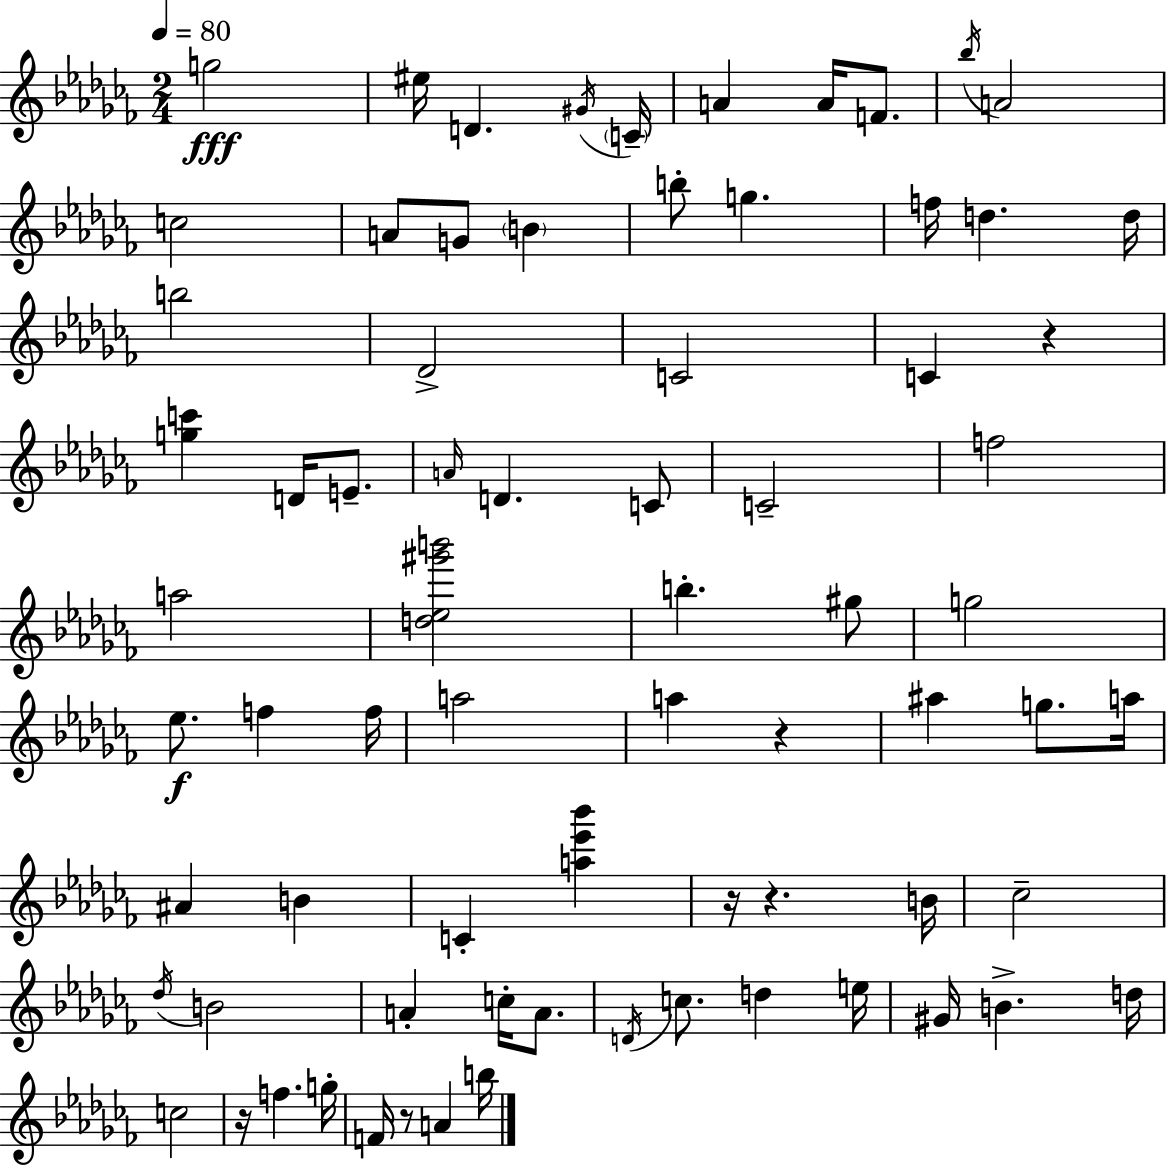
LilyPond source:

{
  \clef treble
  \numericTimeSignature
  \time 2/4
  \key aes \minor
  \tempo 4 = 80
  g''2\fff | eis''16 d'4. \acciaccatura { gis'16 } \parenthesize c'16-- | a'4 a'16 f'8. | \acciaccatura { bes''16 } a'2 | \break c''2 | a'8 g'8 \parenthesize b'4 | b''8-. g''4. | f''16 d''4. d''16 | \break b''2 | des'2-> | c'2 | c'4 r4 | \break <g'' c'''>4 d'16 e'8.-- | \grace { a'16 } d'4. c'8 | c'2-- | f''2 | \break a''2 | <d'' ees'' gis''' b'''>2 | b''4.-. gis''8 | g''2 | \break ees''8.\f f''4 f''16 | a''2 | a''4 r4 | ais''4 g''8. a''16 | \break ais'4 b'4 | c'4-. <a'' ees''' bes'''>4 | r16 r4. b'16 | ces''2-- | \break \acciaccatura { des''16 } b'2 | a'4-. c''16-. a'8. | \acciaccatura { d'16 } c''8. d''4 e''16 | gis'16 b'4.-> d''16 | \break c''2 | r16 f''4. g''16-. | f'16 r8 a'4 b''16 | \bar "|."
}